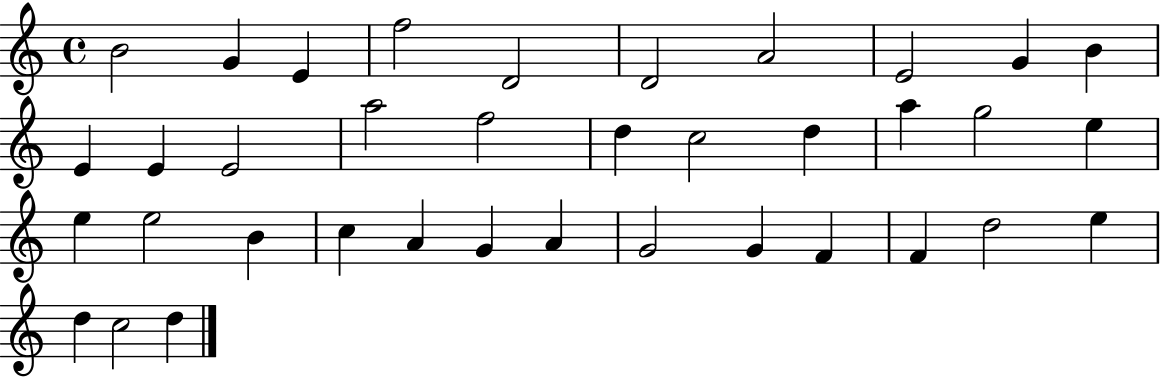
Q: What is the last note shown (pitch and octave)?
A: D5